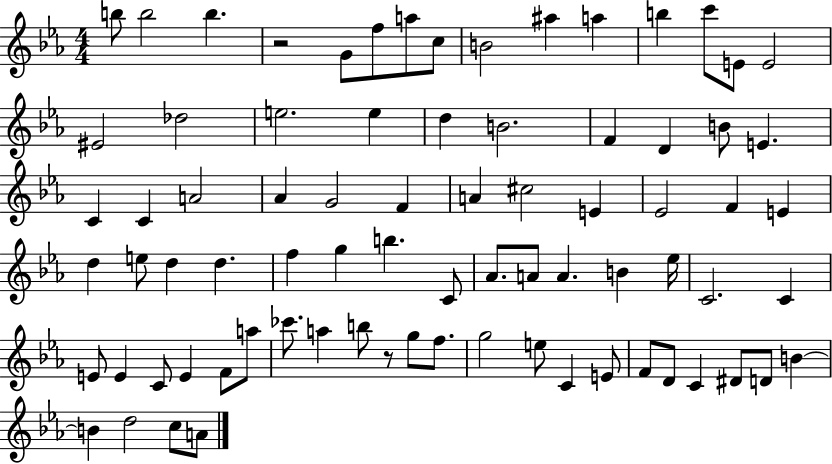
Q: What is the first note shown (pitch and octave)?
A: B5